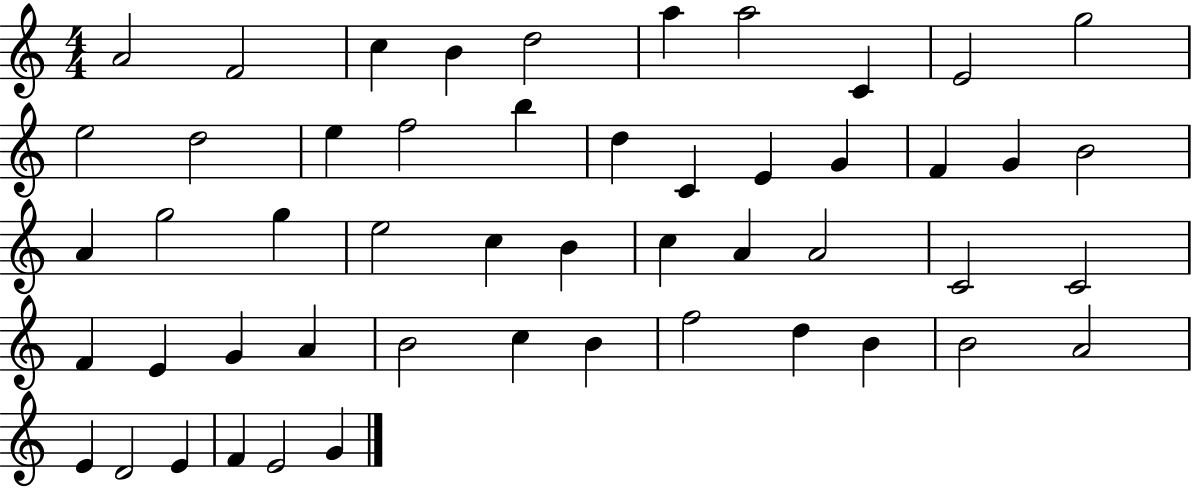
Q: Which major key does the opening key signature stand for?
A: C major